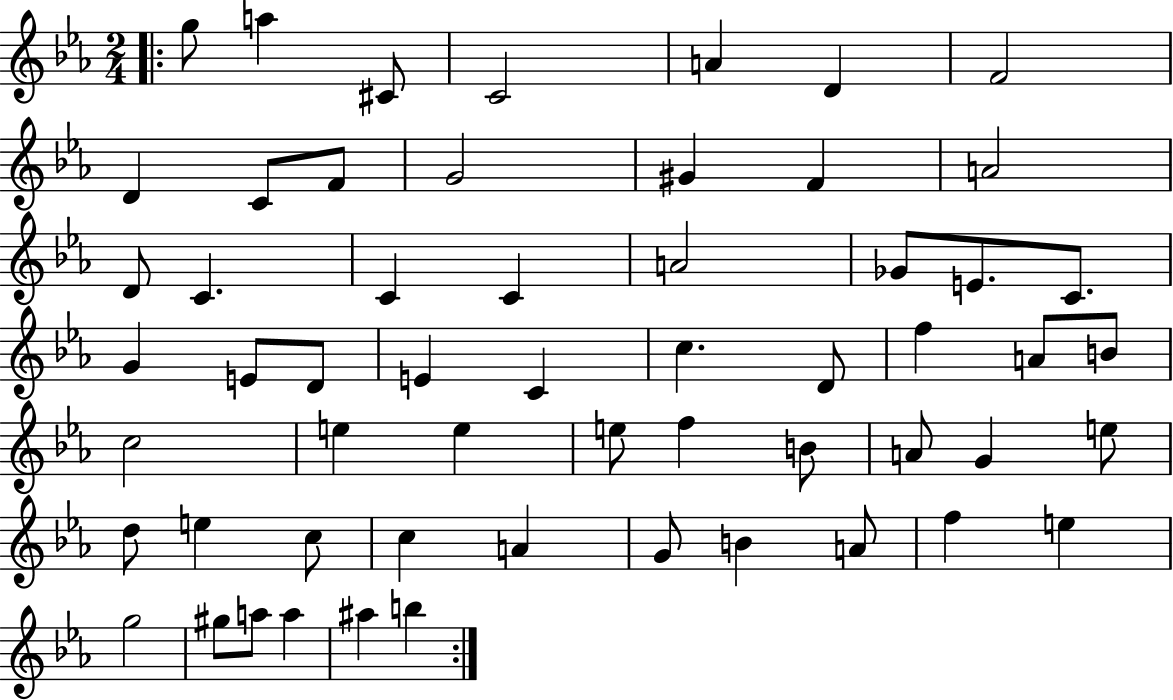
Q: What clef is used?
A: treble